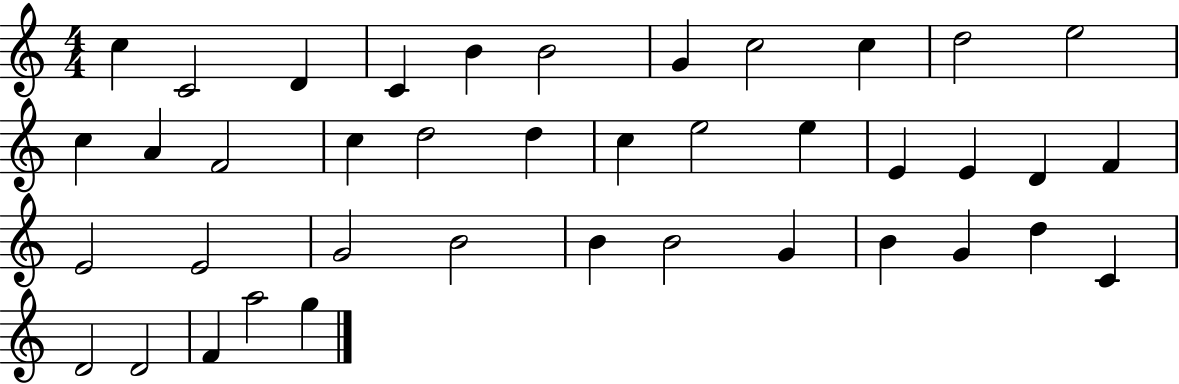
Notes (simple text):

C5/q C4/h D4/q C4/q B4/q B4/h G4/q C5/h C5/q D5/h E5/h C5/q A4/q F4/h C5/q D5/h D5/q C5/q E5/h E5/q E4/q E4/q D4/q F4/q E4/h E4/h G4/h B4/h B4/q B4/h G4/q B4/q G4/q D5/q C4/q D4/h D4/h F4/q A5/h G5/q